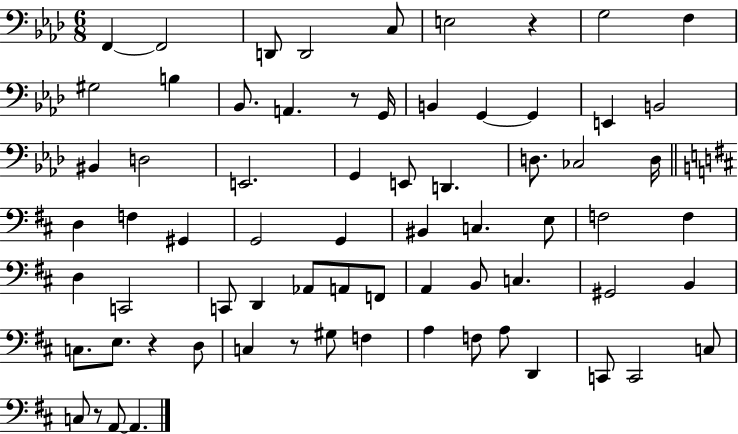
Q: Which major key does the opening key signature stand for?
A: Ab major